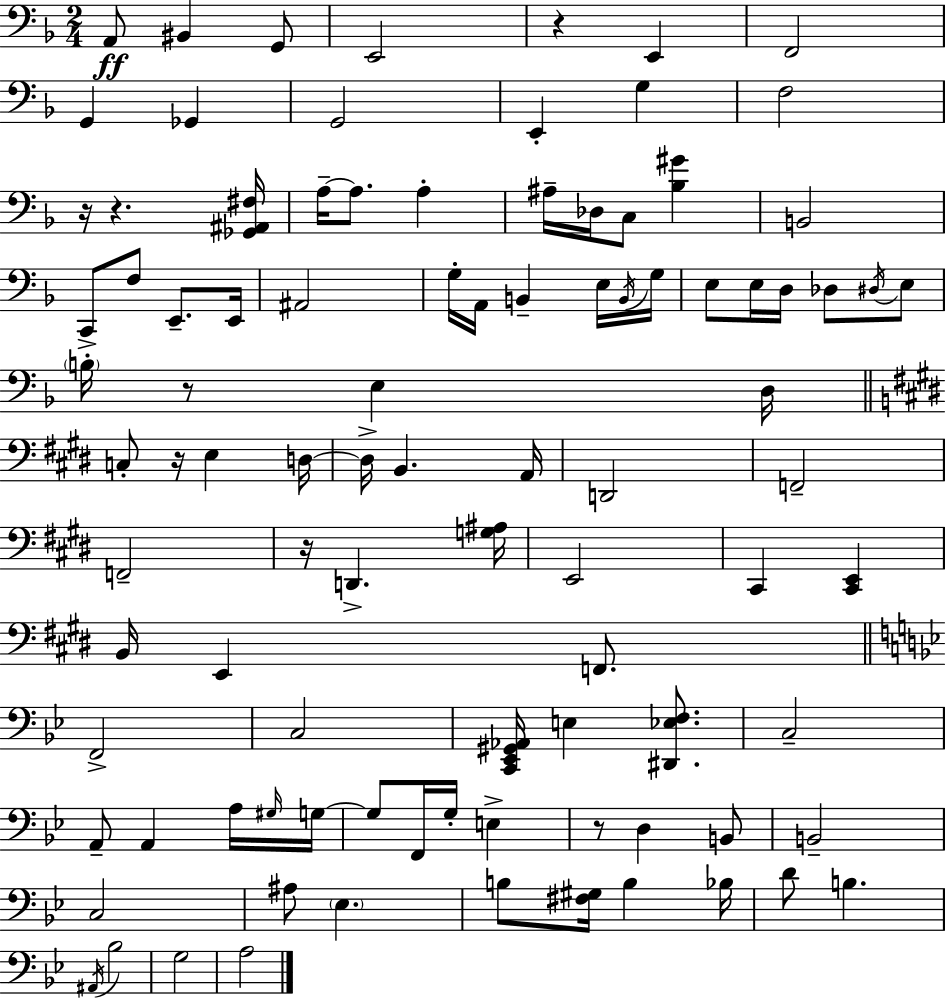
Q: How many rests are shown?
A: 7